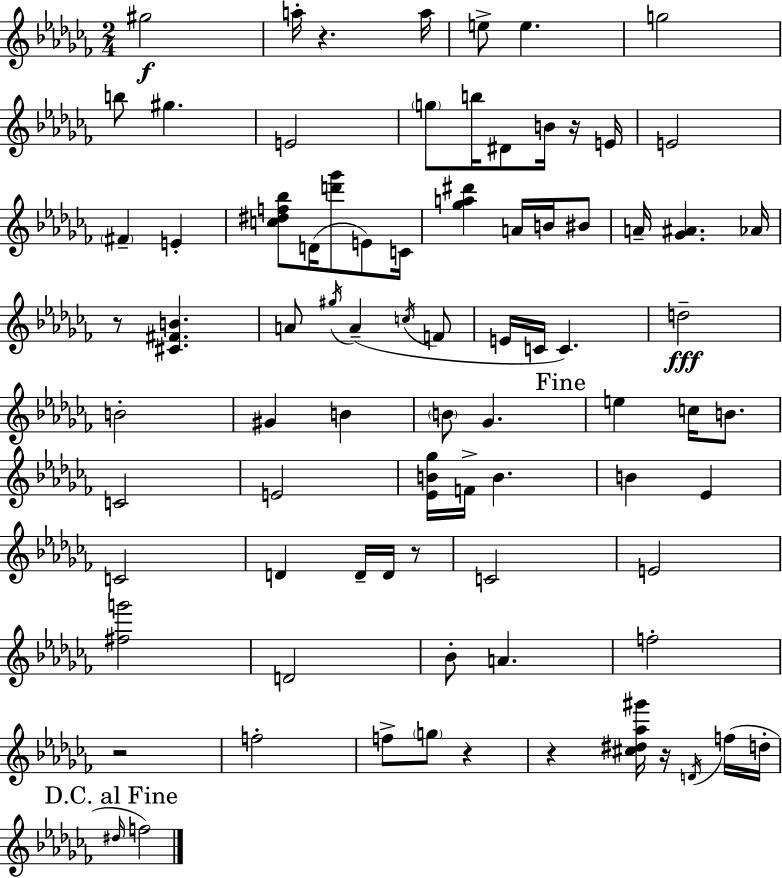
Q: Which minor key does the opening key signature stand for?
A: Ab minor